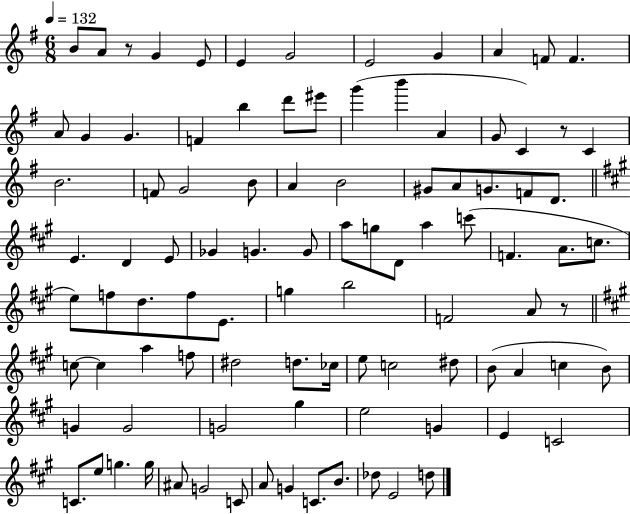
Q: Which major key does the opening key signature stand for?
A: G major